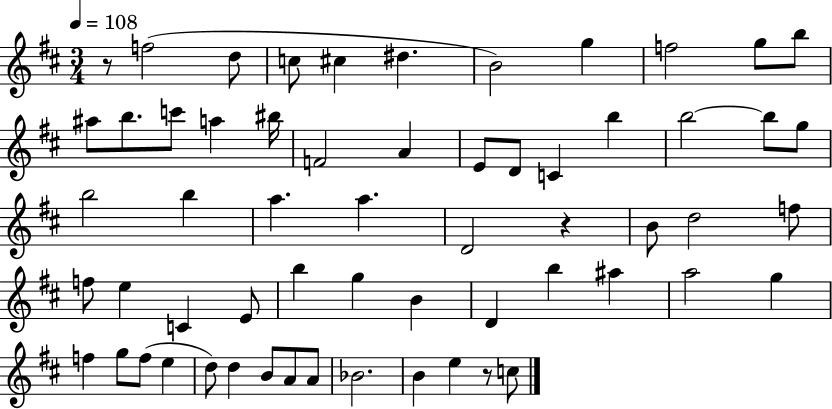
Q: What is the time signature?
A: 3/4